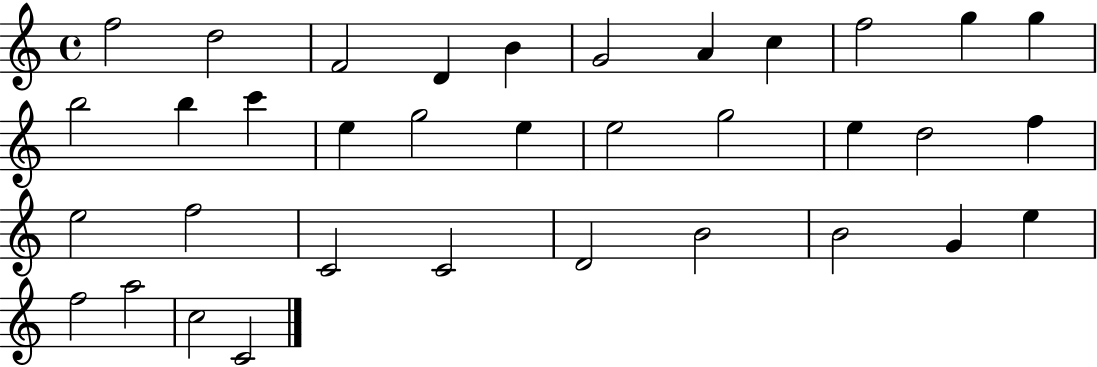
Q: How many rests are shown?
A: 0